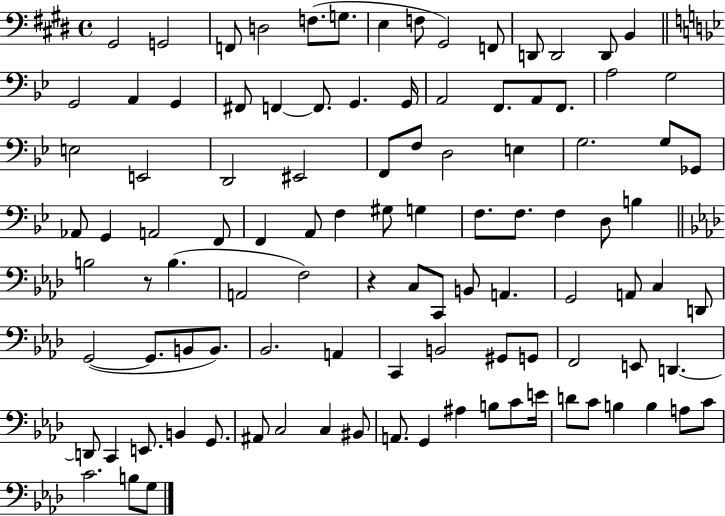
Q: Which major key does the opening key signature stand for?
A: E major